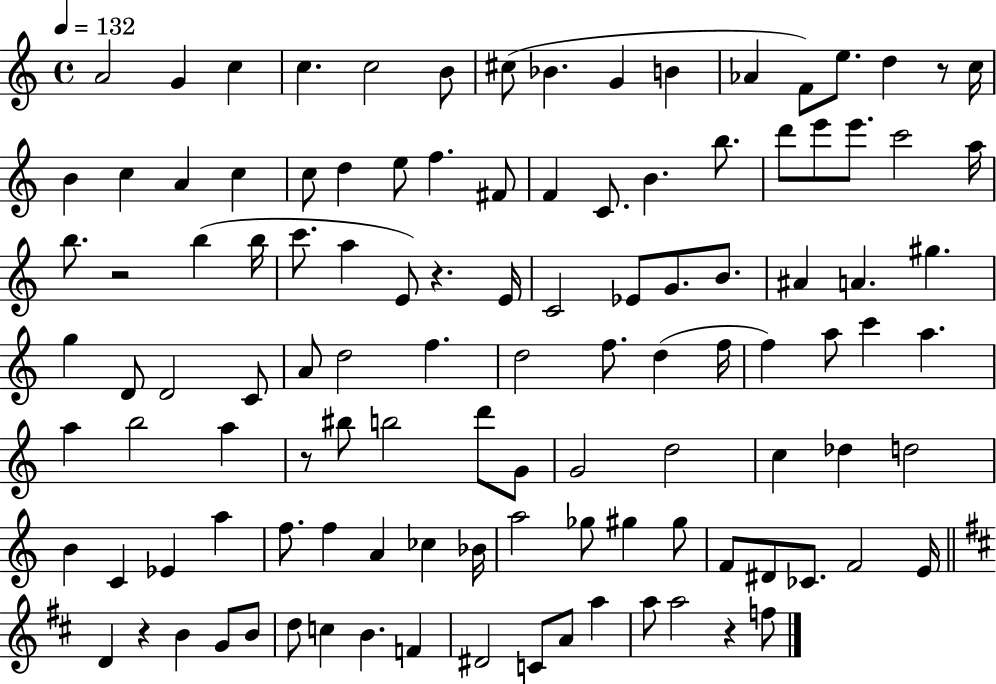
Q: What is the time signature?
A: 4/4